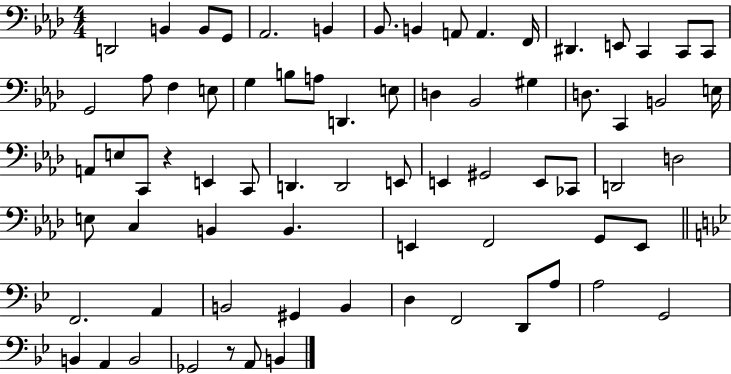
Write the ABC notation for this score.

X:1
T:
M:4/4
L:1/8
K:Ab clef=bass
=D,,4 =B,,2 =B,, G,, | A,,6 =B,,2 | B,,3/2 =B,,2 =A,, =A,,3 F,,/2 | ^D,,3 =E,, C,,2 C,, C,, |
G,,4 A, F,2 =E, | G,2 =B, =A, =D,,3 =E, | =D,2 B,,4 ^G,2 | =D,3/2 C,,2 =B,,4 =E,/2 |
=A,, =E, C,, z2 =E,,2 C,, | =D,,3 =D,,4 =E,, | =E,,2 ^G,,4 =E,, _C,, | =D,,4 =D,4 |
=E, C,2 =B,,2 =B,,3 | =E,,2 F,,4 G,, =E,, ||
K:Bb clef=bass
F,,6 A,,2 | =B,,4 ^G,,2 =B,,2 | D,2 F,,4 D,, A, | A,4 G,,4 |
=B,,2 A,,2 =B,,4 | _G,,4 z A,, =B,,2 |]